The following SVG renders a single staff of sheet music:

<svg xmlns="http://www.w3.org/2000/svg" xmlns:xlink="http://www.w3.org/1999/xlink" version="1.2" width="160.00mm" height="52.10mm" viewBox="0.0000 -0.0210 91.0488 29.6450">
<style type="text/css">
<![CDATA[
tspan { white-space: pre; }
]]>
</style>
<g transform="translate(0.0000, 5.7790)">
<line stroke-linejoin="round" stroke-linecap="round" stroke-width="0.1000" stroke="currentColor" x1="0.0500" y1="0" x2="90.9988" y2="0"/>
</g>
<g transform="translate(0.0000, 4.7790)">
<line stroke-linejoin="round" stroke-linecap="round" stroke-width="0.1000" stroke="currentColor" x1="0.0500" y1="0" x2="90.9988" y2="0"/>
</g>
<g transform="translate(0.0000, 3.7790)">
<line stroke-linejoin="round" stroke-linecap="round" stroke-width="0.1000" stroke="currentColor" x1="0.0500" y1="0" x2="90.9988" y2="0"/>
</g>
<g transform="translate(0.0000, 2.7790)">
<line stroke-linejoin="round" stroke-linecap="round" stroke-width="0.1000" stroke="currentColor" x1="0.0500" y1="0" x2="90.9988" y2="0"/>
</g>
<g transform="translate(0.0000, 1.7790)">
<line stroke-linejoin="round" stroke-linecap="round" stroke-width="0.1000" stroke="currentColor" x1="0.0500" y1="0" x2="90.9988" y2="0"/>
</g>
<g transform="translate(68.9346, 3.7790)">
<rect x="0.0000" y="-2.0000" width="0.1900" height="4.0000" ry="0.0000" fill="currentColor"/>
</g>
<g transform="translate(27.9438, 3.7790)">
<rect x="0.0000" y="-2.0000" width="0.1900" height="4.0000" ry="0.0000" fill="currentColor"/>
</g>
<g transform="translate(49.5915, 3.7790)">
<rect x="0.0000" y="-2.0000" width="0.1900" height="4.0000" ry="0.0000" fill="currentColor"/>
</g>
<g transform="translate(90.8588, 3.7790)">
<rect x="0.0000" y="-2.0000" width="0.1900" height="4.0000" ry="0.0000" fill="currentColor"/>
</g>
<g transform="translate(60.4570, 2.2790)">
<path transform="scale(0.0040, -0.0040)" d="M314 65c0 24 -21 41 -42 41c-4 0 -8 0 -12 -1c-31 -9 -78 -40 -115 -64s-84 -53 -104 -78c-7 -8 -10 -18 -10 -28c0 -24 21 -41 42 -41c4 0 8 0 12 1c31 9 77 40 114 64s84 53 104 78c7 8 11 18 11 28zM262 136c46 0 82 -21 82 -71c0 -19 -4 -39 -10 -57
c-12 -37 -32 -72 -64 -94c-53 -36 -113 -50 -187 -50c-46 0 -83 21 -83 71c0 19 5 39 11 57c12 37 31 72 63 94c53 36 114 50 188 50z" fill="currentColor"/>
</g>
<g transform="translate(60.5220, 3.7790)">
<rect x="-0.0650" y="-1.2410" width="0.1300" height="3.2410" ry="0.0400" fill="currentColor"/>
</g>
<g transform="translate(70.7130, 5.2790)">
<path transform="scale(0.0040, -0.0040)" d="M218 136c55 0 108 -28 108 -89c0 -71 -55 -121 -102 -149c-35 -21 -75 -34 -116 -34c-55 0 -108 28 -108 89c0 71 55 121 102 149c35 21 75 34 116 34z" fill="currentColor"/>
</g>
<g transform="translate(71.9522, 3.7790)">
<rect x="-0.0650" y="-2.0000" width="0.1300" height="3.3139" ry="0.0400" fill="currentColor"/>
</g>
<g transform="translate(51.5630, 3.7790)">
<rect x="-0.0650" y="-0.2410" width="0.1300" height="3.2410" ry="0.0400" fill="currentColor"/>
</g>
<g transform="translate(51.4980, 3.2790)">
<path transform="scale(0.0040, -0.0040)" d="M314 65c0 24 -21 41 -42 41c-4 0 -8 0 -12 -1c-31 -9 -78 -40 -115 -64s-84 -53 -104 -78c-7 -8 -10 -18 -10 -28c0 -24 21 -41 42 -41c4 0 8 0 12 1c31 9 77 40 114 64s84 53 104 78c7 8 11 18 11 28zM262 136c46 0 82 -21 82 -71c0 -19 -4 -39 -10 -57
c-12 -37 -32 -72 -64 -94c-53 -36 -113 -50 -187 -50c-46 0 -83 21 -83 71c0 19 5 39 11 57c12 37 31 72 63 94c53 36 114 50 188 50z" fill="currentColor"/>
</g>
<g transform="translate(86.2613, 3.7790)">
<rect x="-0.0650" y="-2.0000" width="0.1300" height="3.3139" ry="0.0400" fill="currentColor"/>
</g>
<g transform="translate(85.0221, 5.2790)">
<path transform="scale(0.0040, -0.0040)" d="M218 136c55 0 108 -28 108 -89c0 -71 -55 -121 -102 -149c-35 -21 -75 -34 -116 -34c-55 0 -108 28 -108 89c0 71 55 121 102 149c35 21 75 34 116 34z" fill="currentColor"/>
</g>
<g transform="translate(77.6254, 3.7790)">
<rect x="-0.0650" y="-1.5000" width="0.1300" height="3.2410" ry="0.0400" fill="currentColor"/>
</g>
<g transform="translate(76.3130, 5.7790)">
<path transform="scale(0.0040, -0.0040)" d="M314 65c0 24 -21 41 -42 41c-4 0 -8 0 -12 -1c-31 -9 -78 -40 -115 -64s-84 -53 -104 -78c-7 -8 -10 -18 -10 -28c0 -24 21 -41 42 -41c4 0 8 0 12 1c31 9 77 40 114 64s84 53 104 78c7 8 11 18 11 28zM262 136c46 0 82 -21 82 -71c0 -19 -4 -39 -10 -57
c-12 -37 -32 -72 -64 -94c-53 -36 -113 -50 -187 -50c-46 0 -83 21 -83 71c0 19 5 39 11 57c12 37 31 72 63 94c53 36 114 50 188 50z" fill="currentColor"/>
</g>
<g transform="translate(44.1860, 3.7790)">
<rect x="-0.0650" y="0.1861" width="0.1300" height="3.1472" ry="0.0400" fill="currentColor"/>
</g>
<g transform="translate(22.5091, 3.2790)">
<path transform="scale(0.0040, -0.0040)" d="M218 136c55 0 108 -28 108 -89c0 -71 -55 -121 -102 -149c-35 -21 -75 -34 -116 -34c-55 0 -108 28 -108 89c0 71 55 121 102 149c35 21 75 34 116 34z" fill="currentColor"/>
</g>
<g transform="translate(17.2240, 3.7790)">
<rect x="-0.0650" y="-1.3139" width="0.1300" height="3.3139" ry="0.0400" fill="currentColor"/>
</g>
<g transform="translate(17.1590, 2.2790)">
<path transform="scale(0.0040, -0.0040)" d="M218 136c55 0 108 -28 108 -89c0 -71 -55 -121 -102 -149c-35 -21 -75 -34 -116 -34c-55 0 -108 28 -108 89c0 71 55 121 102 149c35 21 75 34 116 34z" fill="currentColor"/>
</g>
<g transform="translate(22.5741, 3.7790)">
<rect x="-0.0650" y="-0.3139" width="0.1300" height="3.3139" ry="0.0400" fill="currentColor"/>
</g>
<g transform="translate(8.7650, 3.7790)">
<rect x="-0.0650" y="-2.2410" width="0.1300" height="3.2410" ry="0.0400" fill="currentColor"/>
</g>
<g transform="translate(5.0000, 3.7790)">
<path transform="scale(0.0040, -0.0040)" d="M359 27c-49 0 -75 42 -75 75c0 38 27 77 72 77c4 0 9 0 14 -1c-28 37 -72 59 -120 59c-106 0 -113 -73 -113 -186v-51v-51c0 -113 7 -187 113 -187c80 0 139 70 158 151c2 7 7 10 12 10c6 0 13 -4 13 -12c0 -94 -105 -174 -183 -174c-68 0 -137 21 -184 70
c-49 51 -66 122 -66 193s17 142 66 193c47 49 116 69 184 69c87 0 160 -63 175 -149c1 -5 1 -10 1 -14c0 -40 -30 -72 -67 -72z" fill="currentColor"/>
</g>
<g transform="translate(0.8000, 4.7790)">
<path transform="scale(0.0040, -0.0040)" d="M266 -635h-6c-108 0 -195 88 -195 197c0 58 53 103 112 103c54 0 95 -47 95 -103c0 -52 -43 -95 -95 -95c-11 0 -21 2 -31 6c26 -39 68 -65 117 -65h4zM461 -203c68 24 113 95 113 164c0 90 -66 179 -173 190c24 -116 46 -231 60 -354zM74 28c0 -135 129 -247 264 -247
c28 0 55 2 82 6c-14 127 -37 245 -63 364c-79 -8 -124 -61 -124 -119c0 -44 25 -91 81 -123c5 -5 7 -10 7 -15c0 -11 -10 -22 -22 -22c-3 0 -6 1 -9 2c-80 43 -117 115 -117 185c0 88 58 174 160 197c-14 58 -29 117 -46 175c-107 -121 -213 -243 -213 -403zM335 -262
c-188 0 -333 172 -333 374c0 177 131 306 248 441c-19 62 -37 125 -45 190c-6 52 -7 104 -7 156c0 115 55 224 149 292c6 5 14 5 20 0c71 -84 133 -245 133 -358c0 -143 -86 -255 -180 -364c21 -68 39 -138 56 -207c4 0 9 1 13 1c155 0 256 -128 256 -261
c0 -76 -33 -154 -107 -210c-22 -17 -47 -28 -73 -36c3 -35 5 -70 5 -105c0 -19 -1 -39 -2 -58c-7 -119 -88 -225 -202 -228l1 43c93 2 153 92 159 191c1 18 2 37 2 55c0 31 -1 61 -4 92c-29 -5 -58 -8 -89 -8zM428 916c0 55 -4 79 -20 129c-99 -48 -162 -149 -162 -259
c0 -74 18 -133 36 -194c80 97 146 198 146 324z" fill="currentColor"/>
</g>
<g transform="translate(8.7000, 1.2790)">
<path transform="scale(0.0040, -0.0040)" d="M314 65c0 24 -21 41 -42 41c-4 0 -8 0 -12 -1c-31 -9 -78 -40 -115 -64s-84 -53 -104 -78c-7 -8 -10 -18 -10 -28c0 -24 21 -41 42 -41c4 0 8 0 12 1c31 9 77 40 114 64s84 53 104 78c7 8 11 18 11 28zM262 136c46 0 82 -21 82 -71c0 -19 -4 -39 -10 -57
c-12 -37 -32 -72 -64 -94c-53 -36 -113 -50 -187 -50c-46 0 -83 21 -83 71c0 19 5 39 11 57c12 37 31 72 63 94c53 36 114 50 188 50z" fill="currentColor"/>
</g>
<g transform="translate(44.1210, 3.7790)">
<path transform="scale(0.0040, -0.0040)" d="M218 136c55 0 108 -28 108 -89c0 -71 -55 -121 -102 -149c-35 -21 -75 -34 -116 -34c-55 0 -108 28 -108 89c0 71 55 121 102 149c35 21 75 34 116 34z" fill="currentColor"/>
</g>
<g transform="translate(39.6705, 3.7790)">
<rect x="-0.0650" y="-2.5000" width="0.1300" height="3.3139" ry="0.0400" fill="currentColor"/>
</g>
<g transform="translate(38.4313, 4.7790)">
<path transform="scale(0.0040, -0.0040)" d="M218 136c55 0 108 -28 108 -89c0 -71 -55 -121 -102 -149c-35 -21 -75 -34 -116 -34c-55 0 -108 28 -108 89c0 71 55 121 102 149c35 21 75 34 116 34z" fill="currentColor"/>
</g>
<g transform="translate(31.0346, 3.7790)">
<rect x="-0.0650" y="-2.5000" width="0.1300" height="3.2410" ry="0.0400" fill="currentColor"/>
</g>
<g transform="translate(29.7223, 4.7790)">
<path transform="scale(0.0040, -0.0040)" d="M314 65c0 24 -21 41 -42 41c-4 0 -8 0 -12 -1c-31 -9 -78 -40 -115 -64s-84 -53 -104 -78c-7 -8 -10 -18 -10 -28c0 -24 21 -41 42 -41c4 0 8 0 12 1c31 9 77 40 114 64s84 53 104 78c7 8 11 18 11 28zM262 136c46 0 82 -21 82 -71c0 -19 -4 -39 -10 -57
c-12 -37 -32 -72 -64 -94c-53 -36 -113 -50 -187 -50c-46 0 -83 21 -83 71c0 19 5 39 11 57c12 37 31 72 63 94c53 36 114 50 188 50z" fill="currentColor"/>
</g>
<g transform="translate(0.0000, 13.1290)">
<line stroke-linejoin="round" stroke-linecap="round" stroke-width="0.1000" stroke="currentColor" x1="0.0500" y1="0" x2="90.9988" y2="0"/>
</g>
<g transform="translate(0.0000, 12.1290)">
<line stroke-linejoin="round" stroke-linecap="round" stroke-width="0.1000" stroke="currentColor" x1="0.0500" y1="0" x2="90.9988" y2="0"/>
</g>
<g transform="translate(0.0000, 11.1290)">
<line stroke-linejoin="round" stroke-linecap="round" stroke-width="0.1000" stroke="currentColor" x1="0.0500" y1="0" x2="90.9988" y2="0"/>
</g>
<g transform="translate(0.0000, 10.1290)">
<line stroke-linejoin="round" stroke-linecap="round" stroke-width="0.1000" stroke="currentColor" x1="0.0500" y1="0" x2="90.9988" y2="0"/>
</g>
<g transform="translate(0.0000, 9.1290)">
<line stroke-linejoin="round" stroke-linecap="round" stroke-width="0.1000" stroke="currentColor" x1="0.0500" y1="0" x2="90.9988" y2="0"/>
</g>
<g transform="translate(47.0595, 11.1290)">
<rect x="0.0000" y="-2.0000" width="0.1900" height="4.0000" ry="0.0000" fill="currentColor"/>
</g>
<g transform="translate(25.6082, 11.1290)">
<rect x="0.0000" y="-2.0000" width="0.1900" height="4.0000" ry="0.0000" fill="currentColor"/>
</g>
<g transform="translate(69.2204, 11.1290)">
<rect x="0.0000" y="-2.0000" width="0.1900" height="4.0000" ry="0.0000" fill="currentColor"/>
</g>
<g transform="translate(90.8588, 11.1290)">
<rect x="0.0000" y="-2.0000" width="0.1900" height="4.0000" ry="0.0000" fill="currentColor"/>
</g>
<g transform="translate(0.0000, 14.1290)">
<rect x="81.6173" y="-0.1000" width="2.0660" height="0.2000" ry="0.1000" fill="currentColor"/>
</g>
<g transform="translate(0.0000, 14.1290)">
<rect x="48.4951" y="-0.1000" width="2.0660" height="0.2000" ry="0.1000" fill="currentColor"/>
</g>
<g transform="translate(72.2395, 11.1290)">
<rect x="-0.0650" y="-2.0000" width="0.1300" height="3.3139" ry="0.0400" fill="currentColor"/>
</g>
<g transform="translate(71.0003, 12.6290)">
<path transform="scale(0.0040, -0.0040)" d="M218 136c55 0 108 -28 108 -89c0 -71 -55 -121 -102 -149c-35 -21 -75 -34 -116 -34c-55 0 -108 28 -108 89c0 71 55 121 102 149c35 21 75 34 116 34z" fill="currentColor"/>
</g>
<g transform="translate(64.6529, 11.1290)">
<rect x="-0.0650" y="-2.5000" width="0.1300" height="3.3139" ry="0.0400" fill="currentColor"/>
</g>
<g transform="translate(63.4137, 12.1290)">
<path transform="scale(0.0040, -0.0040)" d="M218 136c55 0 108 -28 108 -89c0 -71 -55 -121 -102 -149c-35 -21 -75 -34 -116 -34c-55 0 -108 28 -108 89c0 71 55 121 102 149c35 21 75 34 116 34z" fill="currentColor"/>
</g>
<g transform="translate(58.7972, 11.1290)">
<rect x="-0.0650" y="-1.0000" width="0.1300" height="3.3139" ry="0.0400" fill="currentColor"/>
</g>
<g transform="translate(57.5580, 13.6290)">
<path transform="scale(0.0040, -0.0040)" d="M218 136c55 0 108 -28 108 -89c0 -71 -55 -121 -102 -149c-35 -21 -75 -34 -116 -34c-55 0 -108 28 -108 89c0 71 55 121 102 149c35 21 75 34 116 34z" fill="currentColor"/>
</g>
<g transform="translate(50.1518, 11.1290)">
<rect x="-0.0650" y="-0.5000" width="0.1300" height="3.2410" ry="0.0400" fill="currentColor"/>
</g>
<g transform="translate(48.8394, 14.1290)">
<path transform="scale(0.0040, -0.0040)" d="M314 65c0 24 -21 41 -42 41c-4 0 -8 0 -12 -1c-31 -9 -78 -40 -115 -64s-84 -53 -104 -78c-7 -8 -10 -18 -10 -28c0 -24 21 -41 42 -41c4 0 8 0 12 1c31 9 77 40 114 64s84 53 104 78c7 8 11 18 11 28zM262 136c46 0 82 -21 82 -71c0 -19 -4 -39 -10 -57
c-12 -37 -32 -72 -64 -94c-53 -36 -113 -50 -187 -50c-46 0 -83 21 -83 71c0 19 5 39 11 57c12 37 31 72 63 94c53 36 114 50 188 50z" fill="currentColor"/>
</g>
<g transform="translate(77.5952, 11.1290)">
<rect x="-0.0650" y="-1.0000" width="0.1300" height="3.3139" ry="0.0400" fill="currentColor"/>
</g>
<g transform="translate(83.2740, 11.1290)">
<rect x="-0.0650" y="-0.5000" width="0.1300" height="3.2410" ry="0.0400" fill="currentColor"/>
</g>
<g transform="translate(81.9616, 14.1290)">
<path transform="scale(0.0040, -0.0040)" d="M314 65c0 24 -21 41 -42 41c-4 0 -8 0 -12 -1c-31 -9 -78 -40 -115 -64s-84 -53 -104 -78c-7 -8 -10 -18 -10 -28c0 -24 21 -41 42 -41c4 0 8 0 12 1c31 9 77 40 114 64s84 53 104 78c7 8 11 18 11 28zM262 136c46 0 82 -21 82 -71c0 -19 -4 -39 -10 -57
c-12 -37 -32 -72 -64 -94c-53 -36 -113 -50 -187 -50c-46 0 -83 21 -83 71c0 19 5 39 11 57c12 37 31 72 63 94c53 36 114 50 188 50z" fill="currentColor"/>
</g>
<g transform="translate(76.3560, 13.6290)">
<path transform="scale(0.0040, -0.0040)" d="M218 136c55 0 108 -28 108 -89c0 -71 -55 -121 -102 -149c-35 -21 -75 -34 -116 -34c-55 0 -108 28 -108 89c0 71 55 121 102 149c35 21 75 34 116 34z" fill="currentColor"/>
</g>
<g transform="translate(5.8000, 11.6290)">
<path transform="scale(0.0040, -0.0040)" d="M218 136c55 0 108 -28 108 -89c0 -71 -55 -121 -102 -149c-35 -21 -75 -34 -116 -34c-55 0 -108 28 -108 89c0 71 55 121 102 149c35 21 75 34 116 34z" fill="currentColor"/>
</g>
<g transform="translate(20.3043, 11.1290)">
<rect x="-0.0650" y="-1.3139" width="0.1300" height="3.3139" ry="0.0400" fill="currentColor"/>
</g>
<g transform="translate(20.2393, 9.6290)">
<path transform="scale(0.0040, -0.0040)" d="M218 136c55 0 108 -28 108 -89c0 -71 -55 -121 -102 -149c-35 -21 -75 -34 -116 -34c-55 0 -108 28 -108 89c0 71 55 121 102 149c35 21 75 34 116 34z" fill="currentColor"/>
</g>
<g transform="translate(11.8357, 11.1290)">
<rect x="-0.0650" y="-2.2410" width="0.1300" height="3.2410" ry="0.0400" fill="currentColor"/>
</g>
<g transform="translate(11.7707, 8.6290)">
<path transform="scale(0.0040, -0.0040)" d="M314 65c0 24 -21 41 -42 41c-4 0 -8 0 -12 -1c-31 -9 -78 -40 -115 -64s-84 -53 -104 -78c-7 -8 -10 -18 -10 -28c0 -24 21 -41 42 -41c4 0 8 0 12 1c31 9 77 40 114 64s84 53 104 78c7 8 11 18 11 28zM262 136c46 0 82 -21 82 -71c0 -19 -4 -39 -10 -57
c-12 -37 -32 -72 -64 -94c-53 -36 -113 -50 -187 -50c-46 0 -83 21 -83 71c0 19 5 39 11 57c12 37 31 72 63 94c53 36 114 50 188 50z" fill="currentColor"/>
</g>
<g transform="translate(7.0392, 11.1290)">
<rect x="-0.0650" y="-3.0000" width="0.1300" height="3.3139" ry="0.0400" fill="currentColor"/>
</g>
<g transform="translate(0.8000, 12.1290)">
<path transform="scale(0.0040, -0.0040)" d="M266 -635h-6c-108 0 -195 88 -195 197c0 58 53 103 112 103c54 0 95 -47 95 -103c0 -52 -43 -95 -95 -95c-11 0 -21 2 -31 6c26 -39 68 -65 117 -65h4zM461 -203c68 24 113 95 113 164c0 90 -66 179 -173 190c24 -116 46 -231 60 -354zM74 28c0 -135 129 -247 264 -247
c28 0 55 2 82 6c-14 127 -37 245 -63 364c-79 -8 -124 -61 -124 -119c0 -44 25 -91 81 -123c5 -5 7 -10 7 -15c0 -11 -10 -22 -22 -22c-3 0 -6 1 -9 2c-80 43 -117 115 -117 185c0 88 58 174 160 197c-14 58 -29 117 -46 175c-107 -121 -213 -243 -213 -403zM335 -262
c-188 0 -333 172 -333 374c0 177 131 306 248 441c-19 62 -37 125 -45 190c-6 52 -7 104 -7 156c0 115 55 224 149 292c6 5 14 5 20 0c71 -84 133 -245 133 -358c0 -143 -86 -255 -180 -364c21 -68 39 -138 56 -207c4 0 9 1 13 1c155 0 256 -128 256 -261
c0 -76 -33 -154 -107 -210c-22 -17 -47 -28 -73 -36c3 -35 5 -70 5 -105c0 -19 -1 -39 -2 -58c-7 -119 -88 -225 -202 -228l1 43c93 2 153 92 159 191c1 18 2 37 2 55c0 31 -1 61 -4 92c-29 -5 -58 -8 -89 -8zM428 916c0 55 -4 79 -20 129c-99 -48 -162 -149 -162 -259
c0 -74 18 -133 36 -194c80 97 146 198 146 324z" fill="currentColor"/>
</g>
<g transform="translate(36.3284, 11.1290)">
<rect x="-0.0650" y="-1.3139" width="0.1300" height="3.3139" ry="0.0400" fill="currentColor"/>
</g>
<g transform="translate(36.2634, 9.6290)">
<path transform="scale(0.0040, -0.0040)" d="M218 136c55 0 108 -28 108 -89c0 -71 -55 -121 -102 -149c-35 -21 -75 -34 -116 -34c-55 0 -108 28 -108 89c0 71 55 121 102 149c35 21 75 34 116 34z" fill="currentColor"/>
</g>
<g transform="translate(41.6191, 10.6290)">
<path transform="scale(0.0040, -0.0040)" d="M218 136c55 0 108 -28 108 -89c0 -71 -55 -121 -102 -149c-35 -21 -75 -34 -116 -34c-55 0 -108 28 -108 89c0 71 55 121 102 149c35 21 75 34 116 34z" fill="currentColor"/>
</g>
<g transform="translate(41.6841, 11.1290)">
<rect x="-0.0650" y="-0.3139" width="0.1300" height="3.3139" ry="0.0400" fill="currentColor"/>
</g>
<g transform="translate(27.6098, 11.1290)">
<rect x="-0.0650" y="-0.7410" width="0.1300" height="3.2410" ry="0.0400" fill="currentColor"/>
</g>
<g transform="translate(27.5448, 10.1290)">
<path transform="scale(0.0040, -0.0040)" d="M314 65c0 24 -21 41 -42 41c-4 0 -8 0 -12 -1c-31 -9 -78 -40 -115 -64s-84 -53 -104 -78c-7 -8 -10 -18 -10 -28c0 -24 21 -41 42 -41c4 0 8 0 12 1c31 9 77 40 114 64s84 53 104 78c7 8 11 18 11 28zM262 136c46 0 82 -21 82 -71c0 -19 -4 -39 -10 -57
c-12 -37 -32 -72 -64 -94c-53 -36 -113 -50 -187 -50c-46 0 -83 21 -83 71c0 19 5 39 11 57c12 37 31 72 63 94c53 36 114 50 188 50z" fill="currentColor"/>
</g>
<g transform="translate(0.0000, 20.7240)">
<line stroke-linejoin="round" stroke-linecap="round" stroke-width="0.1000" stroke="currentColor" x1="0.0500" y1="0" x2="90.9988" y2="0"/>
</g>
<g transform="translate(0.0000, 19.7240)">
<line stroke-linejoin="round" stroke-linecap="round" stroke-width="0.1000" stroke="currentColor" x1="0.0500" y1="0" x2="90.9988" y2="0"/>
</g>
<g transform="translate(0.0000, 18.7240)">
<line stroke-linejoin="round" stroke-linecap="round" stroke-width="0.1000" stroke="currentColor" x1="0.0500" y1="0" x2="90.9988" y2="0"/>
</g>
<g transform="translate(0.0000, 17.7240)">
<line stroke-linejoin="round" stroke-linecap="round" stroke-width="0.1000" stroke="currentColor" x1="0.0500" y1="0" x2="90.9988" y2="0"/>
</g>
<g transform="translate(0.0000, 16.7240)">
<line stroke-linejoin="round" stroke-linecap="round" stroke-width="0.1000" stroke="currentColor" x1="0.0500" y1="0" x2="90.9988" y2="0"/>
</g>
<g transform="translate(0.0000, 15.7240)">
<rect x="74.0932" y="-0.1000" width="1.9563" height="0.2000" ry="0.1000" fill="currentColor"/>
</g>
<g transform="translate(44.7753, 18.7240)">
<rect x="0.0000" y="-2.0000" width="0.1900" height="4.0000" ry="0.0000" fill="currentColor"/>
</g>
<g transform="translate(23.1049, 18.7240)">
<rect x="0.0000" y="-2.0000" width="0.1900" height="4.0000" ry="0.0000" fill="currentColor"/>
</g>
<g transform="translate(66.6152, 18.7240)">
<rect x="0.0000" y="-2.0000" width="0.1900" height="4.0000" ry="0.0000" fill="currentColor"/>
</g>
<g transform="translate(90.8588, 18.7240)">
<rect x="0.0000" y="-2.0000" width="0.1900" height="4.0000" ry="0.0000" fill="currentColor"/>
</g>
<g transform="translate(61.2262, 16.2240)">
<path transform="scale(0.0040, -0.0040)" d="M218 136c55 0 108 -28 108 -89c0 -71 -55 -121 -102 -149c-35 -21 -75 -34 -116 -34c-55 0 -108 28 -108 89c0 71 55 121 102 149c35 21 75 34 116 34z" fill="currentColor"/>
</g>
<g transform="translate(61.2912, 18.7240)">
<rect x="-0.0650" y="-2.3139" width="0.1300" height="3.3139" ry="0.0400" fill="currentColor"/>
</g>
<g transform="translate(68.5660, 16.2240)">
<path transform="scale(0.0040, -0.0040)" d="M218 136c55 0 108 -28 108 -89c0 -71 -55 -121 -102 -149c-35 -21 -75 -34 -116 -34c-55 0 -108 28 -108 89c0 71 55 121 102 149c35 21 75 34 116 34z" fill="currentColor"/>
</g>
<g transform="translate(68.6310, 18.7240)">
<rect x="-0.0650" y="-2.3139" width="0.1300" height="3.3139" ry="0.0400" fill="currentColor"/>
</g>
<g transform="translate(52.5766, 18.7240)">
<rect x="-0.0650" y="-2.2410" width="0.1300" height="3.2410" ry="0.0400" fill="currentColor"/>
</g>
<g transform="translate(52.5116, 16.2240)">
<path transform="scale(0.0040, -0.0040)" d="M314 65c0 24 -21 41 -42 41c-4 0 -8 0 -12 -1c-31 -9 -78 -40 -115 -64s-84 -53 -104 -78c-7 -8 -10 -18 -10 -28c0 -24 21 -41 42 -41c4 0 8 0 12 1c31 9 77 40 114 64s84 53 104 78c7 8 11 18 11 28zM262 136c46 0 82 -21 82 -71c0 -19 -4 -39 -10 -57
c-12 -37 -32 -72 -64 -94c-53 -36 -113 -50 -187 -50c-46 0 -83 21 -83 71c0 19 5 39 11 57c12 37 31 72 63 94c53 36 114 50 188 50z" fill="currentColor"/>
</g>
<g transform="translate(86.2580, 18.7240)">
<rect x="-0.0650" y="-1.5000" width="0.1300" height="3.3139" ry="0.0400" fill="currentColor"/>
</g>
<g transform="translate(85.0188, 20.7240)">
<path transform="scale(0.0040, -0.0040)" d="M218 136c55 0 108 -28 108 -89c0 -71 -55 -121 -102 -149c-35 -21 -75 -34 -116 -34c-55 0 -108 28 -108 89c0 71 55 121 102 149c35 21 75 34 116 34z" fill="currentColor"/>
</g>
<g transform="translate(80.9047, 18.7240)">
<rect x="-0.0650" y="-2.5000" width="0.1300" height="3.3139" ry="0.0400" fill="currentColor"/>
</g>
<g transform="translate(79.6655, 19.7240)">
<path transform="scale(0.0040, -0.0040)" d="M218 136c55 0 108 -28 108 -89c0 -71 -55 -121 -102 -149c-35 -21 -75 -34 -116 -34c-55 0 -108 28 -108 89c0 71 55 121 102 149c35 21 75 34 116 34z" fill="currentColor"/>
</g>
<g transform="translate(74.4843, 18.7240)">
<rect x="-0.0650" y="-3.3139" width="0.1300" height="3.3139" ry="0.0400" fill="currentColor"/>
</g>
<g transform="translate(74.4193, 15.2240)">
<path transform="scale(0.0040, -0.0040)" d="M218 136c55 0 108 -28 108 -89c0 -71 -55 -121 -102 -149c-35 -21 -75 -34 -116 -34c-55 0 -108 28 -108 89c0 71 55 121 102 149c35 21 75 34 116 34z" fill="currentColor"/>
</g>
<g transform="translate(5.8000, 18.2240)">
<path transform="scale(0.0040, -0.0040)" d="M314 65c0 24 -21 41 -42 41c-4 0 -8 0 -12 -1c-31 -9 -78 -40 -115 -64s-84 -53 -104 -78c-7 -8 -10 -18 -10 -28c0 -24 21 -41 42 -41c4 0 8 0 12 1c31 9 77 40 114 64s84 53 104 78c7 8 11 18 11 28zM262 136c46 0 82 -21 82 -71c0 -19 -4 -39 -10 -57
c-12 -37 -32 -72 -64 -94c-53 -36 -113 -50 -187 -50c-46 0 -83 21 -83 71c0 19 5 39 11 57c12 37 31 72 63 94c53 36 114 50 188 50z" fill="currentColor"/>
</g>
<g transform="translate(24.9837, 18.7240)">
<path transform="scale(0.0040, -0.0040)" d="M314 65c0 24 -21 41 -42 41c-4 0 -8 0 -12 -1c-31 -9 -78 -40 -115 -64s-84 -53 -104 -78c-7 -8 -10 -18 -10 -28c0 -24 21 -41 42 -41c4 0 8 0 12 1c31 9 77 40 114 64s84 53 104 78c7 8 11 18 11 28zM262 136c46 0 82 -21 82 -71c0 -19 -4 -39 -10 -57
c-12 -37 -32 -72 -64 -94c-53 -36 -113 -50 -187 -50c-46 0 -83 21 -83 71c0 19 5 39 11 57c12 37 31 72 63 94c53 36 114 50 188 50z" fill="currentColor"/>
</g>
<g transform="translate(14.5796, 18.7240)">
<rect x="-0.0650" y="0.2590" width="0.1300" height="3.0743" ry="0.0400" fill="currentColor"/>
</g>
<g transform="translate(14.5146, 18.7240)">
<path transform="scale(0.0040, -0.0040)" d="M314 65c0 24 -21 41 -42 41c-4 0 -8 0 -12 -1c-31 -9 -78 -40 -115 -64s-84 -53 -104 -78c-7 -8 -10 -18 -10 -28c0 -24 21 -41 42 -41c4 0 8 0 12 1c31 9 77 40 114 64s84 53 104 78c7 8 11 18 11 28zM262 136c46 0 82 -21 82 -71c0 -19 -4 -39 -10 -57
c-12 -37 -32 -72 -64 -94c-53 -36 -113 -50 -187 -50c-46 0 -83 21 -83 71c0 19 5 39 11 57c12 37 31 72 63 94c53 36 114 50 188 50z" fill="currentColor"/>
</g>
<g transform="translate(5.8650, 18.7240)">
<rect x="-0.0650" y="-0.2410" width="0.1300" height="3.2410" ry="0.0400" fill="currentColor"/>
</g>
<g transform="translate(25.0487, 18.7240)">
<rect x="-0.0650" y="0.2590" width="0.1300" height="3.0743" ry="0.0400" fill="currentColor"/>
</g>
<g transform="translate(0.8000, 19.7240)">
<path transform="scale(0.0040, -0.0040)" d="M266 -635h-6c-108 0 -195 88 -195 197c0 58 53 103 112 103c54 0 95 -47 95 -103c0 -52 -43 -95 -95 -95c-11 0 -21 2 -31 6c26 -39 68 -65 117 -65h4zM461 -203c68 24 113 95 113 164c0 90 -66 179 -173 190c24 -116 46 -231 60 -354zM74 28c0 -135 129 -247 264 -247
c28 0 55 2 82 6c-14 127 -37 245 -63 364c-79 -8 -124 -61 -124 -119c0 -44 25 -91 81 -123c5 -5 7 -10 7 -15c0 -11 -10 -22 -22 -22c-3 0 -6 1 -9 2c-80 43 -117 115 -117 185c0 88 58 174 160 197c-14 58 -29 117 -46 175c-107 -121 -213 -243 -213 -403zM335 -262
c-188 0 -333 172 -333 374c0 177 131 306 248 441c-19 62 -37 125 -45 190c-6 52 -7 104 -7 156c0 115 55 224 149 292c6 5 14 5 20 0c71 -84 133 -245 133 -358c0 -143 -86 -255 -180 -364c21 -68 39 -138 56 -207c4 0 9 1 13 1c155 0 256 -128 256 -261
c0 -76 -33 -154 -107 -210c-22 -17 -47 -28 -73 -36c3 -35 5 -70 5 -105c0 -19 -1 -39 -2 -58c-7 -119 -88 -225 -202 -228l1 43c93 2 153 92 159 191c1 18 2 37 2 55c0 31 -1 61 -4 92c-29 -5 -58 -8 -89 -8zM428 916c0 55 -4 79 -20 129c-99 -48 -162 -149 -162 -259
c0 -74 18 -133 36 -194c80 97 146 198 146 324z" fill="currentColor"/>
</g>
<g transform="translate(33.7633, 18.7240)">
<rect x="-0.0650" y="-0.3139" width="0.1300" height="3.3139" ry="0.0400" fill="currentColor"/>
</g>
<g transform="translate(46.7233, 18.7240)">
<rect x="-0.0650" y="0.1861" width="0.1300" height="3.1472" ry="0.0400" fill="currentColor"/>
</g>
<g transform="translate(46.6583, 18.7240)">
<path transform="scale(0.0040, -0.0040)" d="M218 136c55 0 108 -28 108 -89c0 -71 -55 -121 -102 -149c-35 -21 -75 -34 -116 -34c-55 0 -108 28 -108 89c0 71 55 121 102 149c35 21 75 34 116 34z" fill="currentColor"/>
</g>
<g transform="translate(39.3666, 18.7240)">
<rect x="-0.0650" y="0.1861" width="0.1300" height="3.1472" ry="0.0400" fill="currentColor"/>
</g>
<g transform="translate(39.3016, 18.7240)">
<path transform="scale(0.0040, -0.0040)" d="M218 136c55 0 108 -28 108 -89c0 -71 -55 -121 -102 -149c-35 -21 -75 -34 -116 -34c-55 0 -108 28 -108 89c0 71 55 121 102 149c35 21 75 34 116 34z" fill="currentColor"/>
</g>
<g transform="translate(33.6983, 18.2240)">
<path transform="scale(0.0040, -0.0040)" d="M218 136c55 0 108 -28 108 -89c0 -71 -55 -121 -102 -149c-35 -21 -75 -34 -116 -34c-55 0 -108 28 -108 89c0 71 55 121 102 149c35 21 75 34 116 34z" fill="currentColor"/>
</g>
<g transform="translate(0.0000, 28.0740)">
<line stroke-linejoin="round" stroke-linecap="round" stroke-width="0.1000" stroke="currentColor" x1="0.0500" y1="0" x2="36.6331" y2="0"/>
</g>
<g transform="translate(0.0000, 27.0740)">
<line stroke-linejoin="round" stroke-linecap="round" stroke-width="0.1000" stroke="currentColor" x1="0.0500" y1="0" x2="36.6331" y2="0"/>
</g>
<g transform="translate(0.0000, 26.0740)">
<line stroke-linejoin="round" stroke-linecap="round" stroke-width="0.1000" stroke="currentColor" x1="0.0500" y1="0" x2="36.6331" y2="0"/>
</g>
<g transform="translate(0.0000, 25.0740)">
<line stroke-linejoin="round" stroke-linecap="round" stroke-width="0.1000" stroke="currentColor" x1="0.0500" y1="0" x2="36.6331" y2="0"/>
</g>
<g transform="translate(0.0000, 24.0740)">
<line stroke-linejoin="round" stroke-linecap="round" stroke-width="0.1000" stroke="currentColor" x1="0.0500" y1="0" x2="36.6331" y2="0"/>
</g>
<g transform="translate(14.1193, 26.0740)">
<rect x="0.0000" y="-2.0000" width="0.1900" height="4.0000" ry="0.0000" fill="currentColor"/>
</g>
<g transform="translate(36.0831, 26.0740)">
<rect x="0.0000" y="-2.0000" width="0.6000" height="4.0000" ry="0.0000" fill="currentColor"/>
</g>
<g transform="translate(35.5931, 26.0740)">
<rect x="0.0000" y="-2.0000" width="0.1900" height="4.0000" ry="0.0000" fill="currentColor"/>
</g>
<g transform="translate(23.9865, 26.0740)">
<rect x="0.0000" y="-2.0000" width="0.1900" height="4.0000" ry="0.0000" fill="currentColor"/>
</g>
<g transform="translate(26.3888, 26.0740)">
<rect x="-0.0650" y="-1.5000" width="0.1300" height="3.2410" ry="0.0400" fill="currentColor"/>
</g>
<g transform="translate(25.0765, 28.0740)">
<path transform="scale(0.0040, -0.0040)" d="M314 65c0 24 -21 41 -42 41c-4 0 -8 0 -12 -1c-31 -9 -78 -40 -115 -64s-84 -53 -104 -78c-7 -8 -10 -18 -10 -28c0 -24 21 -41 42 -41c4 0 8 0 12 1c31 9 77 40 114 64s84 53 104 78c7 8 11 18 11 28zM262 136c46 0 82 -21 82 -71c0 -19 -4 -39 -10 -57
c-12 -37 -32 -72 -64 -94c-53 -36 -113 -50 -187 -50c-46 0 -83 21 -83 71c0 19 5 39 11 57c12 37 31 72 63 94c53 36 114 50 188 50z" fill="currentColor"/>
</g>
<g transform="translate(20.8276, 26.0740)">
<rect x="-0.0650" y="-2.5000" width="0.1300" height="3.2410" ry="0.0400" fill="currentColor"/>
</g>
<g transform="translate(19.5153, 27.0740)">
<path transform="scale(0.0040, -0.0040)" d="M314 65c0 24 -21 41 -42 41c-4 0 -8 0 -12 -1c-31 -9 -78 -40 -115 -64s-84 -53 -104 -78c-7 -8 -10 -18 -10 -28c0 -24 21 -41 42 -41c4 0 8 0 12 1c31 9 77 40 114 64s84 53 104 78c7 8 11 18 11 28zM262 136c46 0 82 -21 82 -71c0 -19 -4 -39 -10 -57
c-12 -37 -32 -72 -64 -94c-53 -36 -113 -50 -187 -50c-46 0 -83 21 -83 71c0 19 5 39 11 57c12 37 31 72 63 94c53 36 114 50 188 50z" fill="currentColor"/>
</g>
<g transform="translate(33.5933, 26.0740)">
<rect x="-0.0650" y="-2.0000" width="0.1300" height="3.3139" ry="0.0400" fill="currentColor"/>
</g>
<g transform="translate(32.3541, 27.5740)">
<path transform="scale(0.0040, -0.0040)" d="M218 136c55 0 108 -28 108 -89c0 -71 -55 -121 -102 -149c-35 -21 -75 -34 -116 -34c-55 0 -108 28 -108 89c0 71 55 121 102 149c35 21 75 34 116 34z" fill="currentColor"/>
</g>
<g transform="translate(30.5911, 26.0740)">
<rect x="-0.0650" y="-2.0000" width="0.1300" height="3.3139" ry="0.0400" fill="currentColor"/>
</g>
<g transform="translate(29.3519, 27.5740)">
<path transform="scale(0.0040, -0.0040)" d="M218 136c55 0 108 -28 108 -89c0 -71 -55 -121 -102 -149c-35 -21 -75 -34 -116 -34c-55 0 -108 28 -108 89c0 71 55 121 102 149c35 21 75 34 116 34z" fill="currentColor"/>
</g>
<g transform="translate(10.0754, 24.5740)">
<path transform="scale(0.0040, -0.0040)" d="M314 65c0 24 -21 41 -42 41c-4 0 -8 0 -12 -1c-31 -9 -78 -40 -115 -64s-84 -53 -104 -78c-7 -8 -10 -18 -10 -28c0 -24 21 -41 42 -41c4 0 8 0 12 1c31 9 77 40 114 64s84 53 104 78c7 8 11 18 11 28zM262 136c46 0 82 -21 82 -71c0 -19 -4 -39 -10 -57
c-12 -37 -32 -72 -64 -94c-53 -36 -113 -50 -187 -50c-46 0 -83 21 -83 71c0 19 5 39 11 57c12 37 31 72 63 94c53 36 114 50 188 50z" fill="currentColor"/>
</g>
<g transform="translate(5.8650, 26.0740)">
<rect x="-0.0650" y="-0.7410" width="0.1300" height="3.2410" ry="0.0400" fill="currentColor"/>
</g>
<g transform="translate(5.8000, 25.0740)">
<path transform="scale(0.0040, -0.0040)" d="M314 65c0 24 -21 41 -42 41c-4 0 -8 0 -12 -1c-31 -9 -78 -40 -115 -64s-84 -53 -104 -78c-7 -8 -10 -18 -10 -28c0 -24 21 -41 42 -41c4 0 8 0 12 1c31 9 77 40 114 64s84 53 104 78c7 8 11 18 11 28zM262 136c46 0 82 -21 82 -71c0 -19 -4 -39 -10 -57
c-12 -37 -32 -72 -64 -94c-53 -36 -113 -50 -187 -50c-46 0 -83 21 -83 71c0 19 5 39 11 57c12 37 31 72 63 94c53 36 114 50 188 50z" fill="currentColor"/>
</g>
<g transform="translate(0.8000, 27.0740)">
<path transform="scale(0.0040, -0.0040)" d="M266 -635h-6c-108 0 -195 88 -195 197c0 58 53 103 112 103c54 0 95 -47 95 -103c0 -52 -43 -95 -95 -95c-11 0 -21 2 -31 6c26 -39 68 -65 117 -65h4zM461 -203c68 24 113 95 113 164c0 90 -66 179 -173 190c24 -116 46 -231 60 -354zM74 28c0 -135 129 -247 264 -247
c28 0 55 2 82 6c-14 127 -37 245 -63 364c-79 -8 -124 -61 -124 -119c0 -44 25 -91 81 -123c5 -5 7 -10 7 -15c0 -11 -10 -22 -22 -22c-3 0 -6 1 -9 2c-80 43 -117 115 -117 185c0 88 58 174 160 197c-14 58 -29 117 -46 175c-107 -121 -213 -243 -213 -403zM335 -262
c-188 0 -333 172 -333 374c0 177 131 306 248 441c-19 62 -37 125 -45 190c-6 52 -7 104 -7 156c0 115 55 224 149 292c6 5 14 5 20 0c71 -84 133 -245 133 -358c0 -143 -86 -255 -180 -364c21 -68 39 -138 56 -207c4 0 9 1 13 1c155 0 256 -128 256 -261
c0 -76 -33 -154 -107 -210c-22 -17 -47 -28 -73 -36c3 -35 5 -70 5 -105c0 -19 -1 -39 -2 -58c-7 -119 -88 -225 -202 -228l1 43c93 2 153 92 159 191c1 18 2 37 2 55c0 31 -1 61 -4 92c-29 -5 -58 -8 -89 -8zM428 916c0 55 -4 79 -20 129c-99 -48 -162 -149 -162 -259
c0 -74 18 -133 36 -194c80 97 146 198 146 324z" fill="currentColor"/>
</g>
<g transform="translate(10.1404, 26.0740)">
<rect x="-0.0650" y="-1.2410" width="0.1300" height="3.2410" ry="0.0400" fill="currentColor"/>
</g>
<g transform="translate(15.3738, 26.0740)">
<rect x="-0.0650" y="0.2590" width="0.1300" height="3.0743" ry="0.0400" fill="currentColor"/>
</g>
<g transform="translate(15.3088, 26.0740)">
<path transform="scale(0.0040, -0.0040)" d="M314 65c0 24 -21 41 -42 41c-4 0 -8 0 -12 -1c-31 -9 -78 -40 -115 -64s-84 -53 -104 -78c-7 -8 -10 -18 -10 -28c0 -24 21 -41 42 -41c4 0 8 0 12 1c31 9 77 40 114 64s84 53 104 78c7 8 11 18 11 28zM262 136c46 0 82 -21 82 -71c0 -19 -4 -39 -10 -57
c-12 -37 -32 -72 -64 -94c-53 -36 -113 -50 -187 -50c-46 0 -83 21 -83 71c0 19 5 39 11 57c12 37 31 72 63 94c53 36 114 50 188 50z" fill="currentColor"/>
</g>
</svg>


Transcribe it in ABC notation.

X:1
T:
M:C
L:1/8
K:C
g4 e2 c2 | G4 G2 B2 | c4 e4 | F2 E4 F2 |
A2 g4 e2 | d4 e2 c2 | C4 D2 G2 | F2 D2 C4 |
c4 B4 | B4 c2 B2 | B2 g4 g2 | g2 b2 G2 E2 |
d4 e4 | B4 G4 | E4 F2 F2 |]